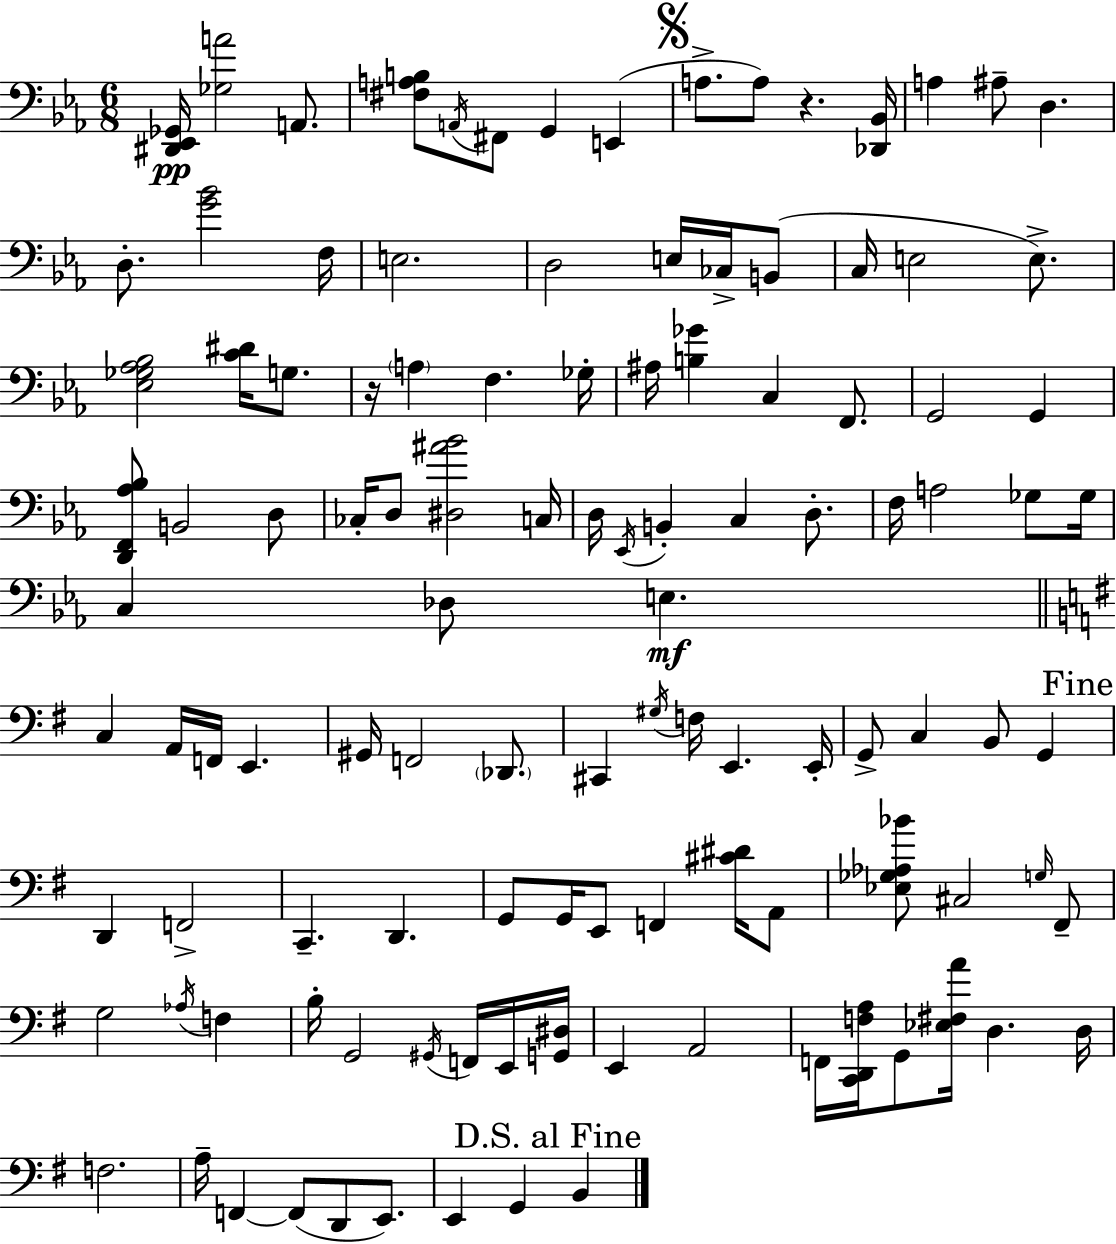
[D#2,Eb2,Gb2]/s [Gb3,A4]/h A2/e. [F#3,A3,B3]/e {A2/s} F#2/e G2/q E2/q A3/e. A3/e R/q. [Db2,Bb2]/s A3/q A#3/e D3/q. D3/e. [G4,Bb4]/h F3/s E3/h. D3/h E3/s Cb3/s B2/e C3/s E3/h E3/e. [Eb3,Gb3,Ab3,Bb3]/h [C4,D#4]/s G3/e. R/s A3/q F3/q. Gb3/s A#3/s [B3,Gb4]/q C3/q F2/e. G2/h G2/q [D2,F2,Ab3,Bb3]/e B2/h D3/e Cb3/s D3/e [D#3,A#4,Bb4]/h C3/s D3/s {Eb2/s} B2/q C3/q D3/e. F3/s A3/h Gb3/e Gb3/s C3/q Db3/e E3/q. C3/q A2/s F2/s E2/q. G#2/s F2/h Db2/e. C#2/q {G#3/s} F3/s E2/q. E2/s G2/e C3/q B2/e G2/q D2/q F2/h C2/q. D2/q. G2/e G2/s E2/e F2/q [C#4,D#4]/s A2/e [Eb3,Gb3,Ab3,Bb4]/e C#3/h {G3/s} F#2/e G3/h {Ab3/s} F3/q B3/s G2/h {G#2/s} F2/s E2/s [G2,D#3]/s E2/q A2/h F2/s [C2,D2,F3,A3]/s G2/e [Eb3,F#3,A4]/s D3/q. D3/s F3/h. A3/s F2/q F2/e D2/e E2/e. E2/q G2/q B2/q